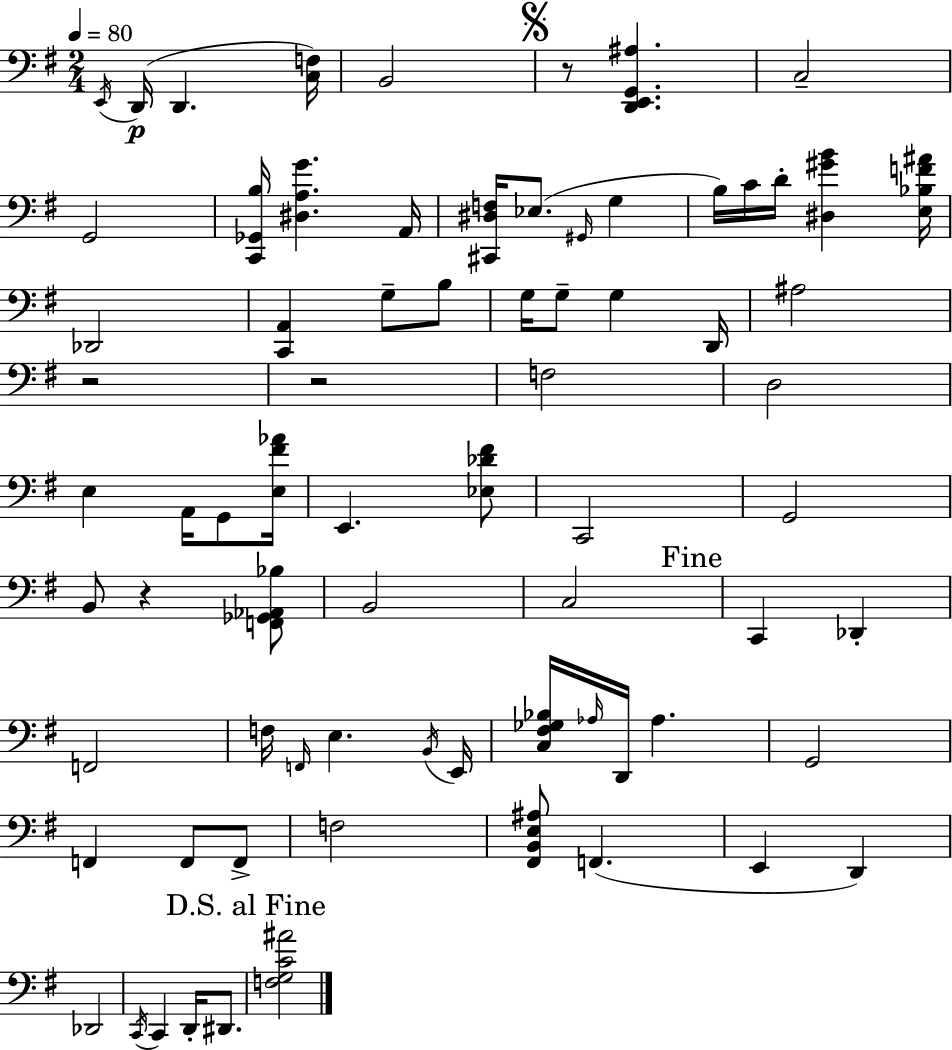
X:1
T:
M:2/4
L:1/8
Q:1/4=80
K:G clef=bass
{/E,,/2} (!p!D,,/2 D,,3 [C,=F,]/2) | B,,4 !segno!| z [D,,E,,G,,^A,]3 | !tenuto!C,4 |
G,,4 | [C,,_G,,B,]/2 [^D,A,=G]3 A,,/2 | [^C,,^D,=F,]/2 (_E,3/2 {^G,,/2} =G,2 | B,/2) C/2 .D/2 [^D,^GB]2 [E,_B,=F^A]/2 |
_D,,4 | [C,,A,,]2 !tenuto!G, B, | G,/2 !tenuto!G, G,2 D,,/2 | ^A,4 |
z4 | z4 | =F,4 | D,4 |
E,2 A,,/2 G,, [E,F_A]/2 | E,,3 [_E,_DF] | C,,4 | G,,4 |
B,, z2 [=F,,_G,,_A,,_B,] | B,,4 | C,4 "^Fine"| C,,2 ._D,,2 |
=F,,4 | =F,/2 {=F,,/2} E,3 {/B,,/2} E,,/2 | [C,F,_G,_B,]/2 {_A,/2} D,,/2 _A,3 | G,,4 |
=F,,2 =F,, !accent!=F,, | =F,4 | [F,,B,,E,^A,] (=F,,3 | E,,2 D,,2) |
_D,,4 | {/C,,/2} C,,2 .D,,/2 ^D,,3/2 | [=F,G,C^A]4 "^D.S. al Fine"|]